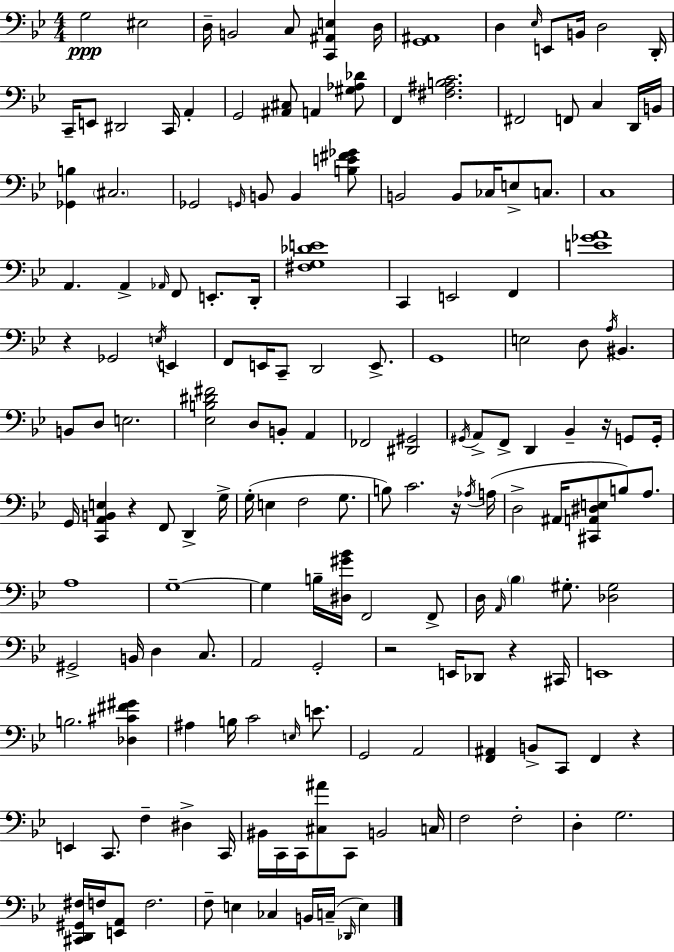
{
  \clef bass
  \numericTimeSignature
  \time 4/4
  \key bes \major
  g2\ppp eis2 | d16-- b,2 c8 <c, ais, e>4 d16 | <g, ais,>1 | d4 \grace { ees16 } e,8 b,16 d2 d,16-. | \break c,16-- e,8 dis,2 c,16 a,4-. | g,2 <ais, cis>8 a,4 <gis aes des'>8 | f,4 <fis ais b c'>2. | fis,2 f,8 c4 d,16 b,16 | \break <ges, b>4 \parenthesize cis2. | ges,2 \grace { g,16 } b,8 b,4 <b e' fis' ges'>8 | b,2 b,8 ces16 e8-> c8. | c1 | \break a,4. a,4-> \grace { aes,16 } f,8 e,8.-. d,16-. | <fis g des' e'>1 | c,4 e,2 f,4 | <e' ges' a'>1 | \break r4 ges,2 \acciaccatura { e16 } e,4 | f,8 e,16 c,8-- d,2 e,8.-> | g,1 | e2 d8 \acciaccatura { a16 } bis,4. | \break b,8 d8 e2. | <ees b dis' fis'>2 d8 b,8-. a,4 | fes,2 <dis, gis,>2 | \acciaccatura { gis,16 } a,8-> f,8-> d,4 bes,4-- r16 g,8 g,16-. | \break g,16 <c, a, b, e>4 r4 f,8 d,4-> g16-> | g16-.( e4 f2 g8. | b8) c'2. r16 \acciaccatura { aes16 }( a16 | d2-> ais,16 <cis, a, dis e>8 b8) a8. | \break a1 | g1--~ | g4 b16-- <dis gis' bes'>16 f,2 f,8-> | d16 \grace { a,16 } \parenthesize bes4 gis8.-. <des gis>2 | \break gis,2-> b,16 d4 c8. | a,2 g,2-. | r2 e,16 des,8 r4 cis,16 | e,1 | \break b2. <des cis' fis' gis'>4 | ais4 b16 c'2 \grace { e16 } e'8. | g,2 a,2 | <f, ais,>4 b,8-> c,8 f,4 r4 | \break e,4 c,8. f4-- dis4-> c,16 | bis,16 c,16 c,16 <cis ais'>8 c,8 b,2 c16 | f2 f2-. | d4-. g2. | \break <cis, d, gis, fis>16 f16 <e, a,>8 f2. | f8-- e4 ces4 b,16 c16--( \grace { des,16 } e4) | \bar "|."
}